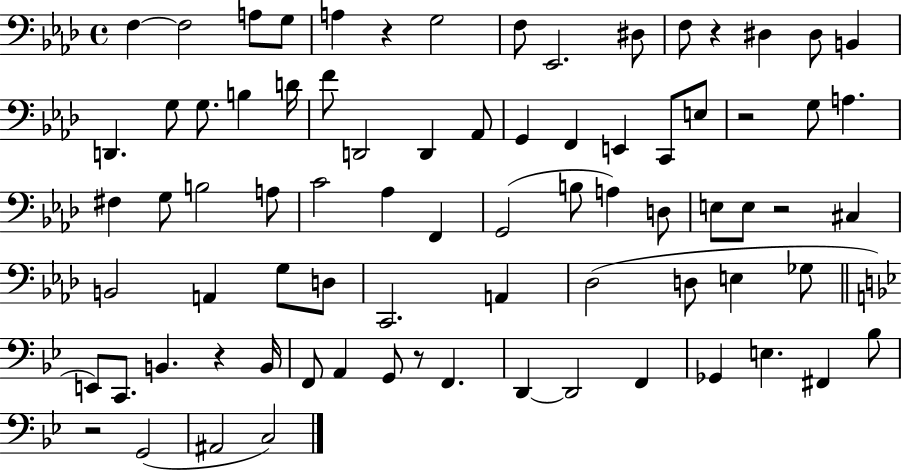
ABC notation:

X:1
T:
M:C
L:1/8
K:Ab clef=bass
F,2- F,4 =A, G, | =A,2 z2 G,4 | F, E,,6 ^D, | F, z2 ^D,2 ^D, =B,,2 |
=D,,3 G, G,3/2 =B,2 =D/2 | F =D,,4 =D,,2 A,, | G,,2 F,,2 =E,,2 C,, =E, | z4 G, =A,3 |
^F,2 G, =B,4 =A, | C4 A,2 F,,2 | (G,,4 =B, =A,2) =D, | =E, =E, z4 ^C,2 |
=B,,4 =A,,2 G, =D, | C,,6 =A,,2 | (D,4 =D, =E,2 _G, ||
K:Gm clef=bass
=E,,) C,,3/2 =B,,3 z2 =B,,/2 | F,, A,,2 G,, z F,,3 | D,,2- D,,4 F,,2 | _G,,2 =E,3 ^F,,2 B, |
z4 (G,,4 | ^A,,4 C,4) |]